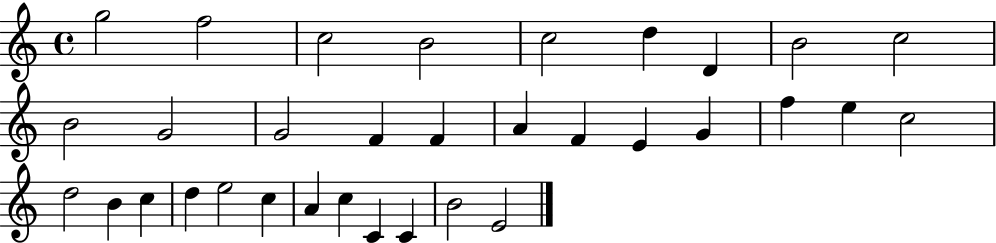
G5/h F5/h C5/h B4/h C5/h D5/q D4/q B4/h C5/h B4/h G4/h G4/h F4/q F4/q A4/q F4/q E4/q G4/q F5/q E5/q C5/h D5/h B4/q C5/q D5/q E5/h C5/q A4/q C5/q C4/q C4/q B4/h E4/h